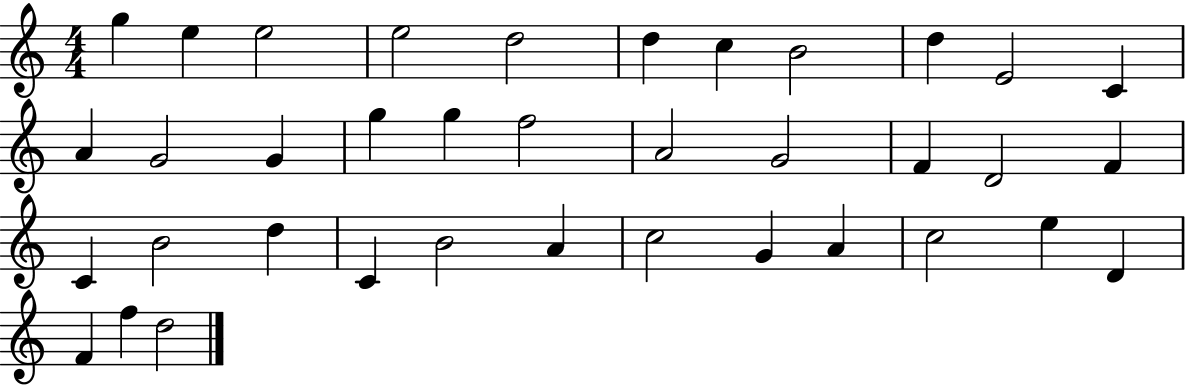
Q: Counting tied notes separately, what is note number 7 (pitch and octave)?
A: C5